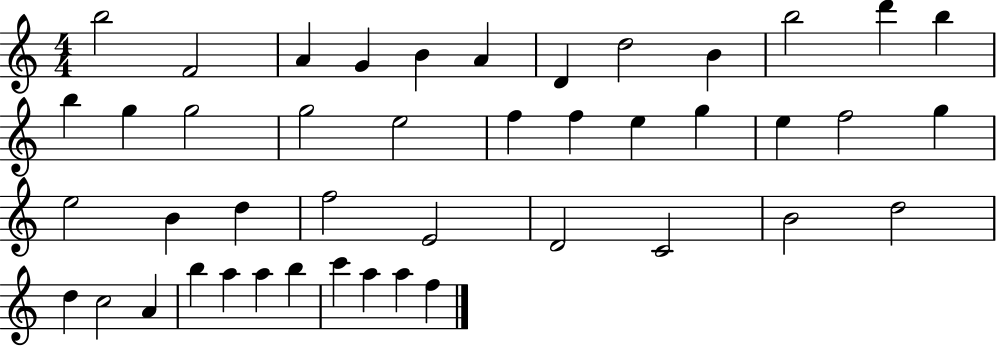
X:1
T:
M:4/4
L:1/8
K:C
b4 F4 | A2 G2 B2 A2 | D2 d4 B2 | b4 d'2 b2 |
b2 g2 g4 | g4 e4 | f2 f2 e2 g2 | e2 f4 g2 |
e4 B2 d2 | f4 E4 | D4 C4 | B4 d4 |
d2 c4 A2 | b2 a2 a2 b2 | c'2 a2 a2 f2 |]